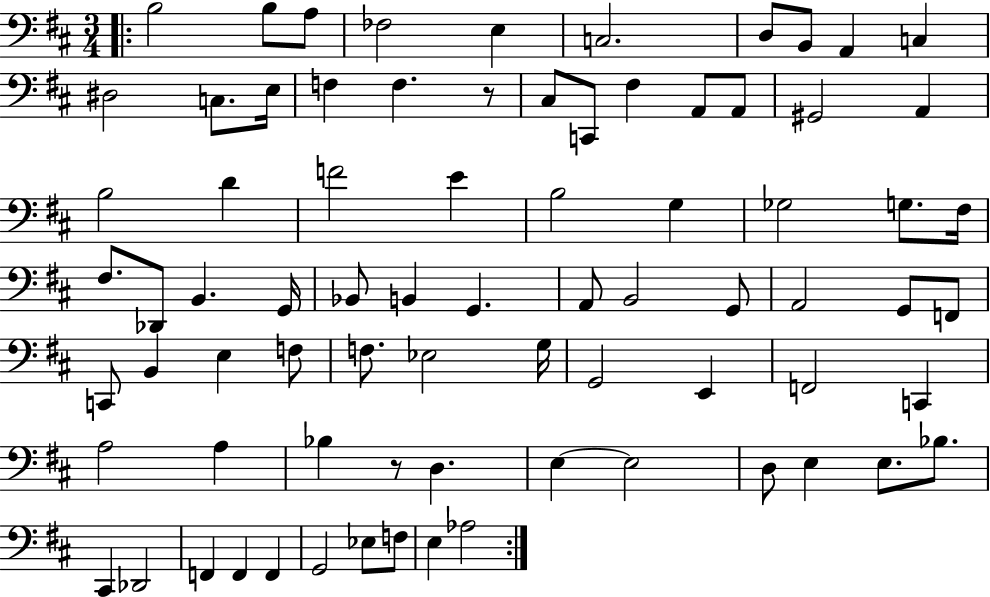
B3/h B3/e A3/e Fb3/h E3/q C3/h. D3/e B2/e A2/q C3/q D#3/h C3/e. E3/s F3/q F3/q. R/e C#3/e C2/e F#3/q A2/e A2/e G#2/h A2/q B3/h D4/q F4/h E4/q B3/h G3/q Gb3/h G3/e. F#3/s F#3/e. Db2/e B2/q. G2/s Bb2/e B2/q G2/q. A2/e B2/h G2/e A2/h G2/e F2/e C2/e B2/q E3/q F3/e F3/e. Eb3/h G3/s G2/h E2/q F2/h C2/q A3/h A3/q Bb3/q R/e D3/q. E3/q E3/h D3/e E3/q E3/e. Bb3/e. C#2/q Db2/h F2/q F2/q F2/q G2/h Eb3/e F3/e E3/q Ab3/h